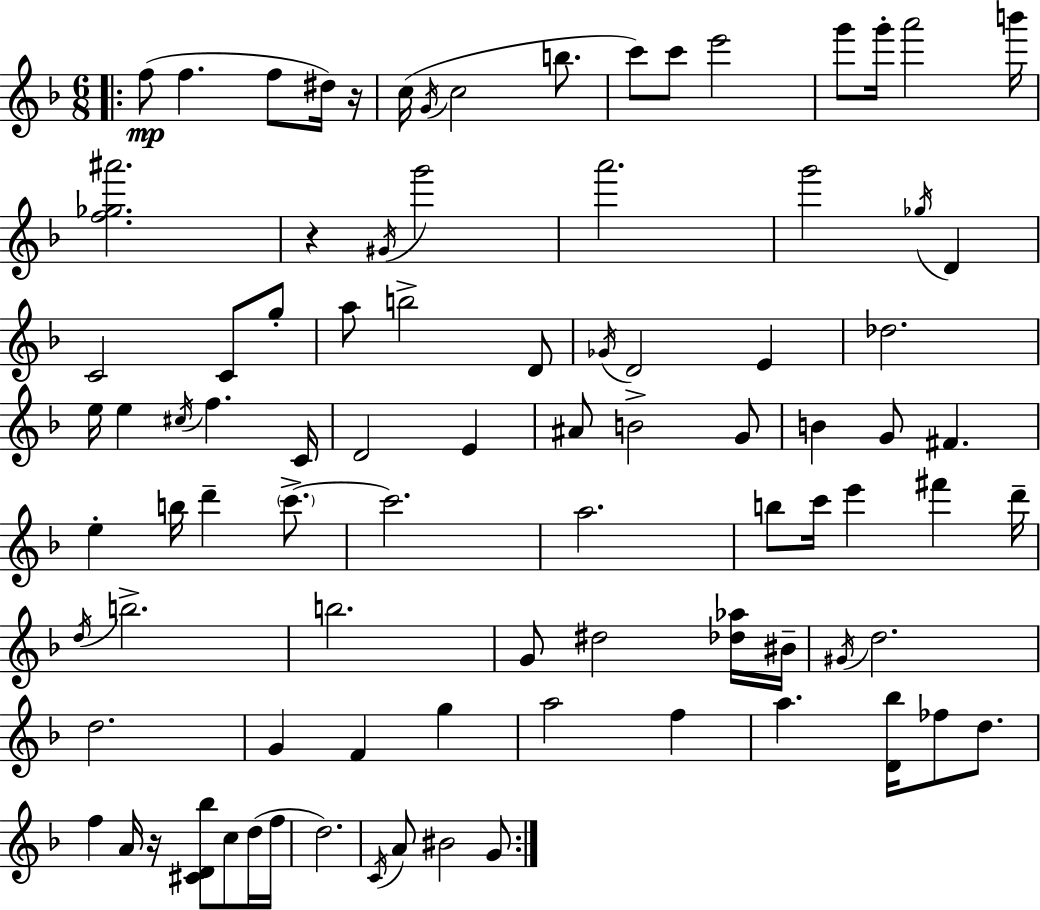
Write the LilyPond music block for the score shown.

{
  \clef treble
  \numericTimeSignature
  \time 6/8
  \key d \minor
  \repeat volta 2 { \bar ".|:" f''8(\mp f''4. f''8 dis''16) r16 | c''16( \acciaccatura { g'16 } c''2 b''8. | c'''8) c'''8 e'''2 | g'''8 g'''16-. a'''2 b'''16 | \break <f'' ges'' ais'''>2. | r4 \acciaccatura { gis'16 } g'''2 | a'''2. | g'''2 \acciaccatura { ges''16 } d'4 | \break c'2 c'8 g''8-. | a''8 b''2-> d'8 | \acciaccatura { ges'16 } d'2 e'4 | des''2. | \break e''16 e''4 \acciaccatura { cis''16 } f''4. c'16 | d'2 e'4 | ais'8 b'2-> g'8 | b'4 g'8 fis'4. | \break e''4-. b''16 d'''4-- \parenthesize c'''8.->~ | c'''2. | a''2. | b''8 c'''16 e'''4 fis'''4 d'''16-- | \break \acciaccatura { d''16 } b''2.-> | b''2. | g'8 dis''2 <des'' aes''>16 bis'16-- | \acciaccatura { gis'16 } d''2. | \break d''2. | g'4 f'4 g''4 | a''2 f''4 | a''4. <d' bes''>16 fes''8 d''8. | \break f''4 a'16 r16 <cis' d' bes''>8 c''8 d''16( f''16 | d''2.) | \acciaccatura { c'16 } a'8 bis'2 g'8 | }
}